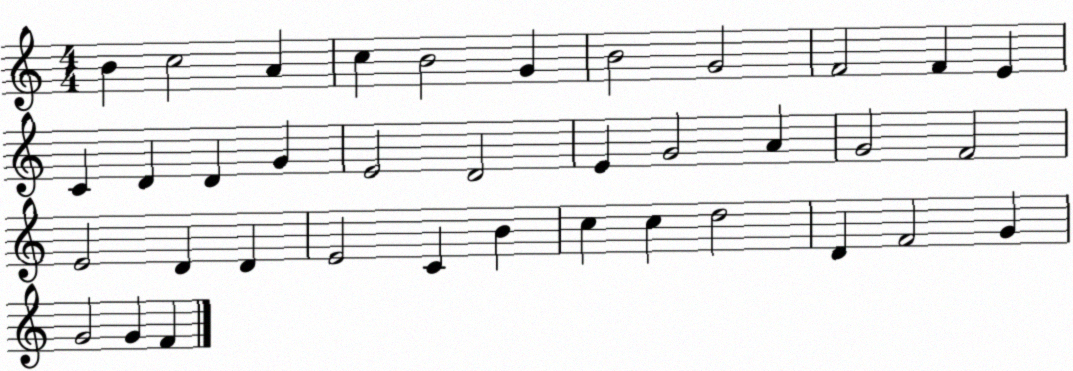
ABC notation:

X:1
T:
M:4/4
L:1/8
K:C
B2 c4 A2 | c2 B4 G2 | B4 G4 | F4 F2 E2 |
C2 D2 D2 G2 | E4 D4 | E2 G4 A2 | G4 F4 |
E4 D2 D2 | E4 C2 B2 | c2 c2 d4 | D2 F4 G2 |
G4 G2 F2 |]